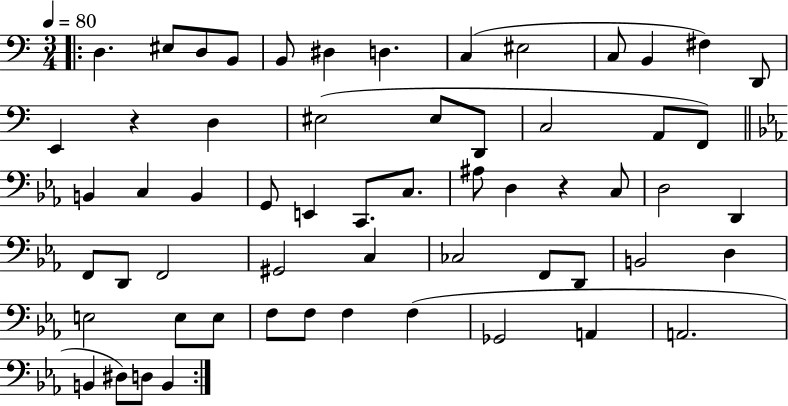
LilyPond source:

{
  \clef bass
  \numericTimeSignature
  \time 3/4
  \key c \major
  \tempo 4 = 80
  \repeat volta 2 { \bar ".|:" d4. eis8 d8 b,8 | b,8 dis4 d4. | c4( eis2 | c8 b,4 fis4) d,8 | \break e,4 r4 d4 | eis2( eis8 d,8 | c2 a,8 f,8) | \bar "||" \break \key ees \major b,4 c4 b,4 | g,8 e,4 c,8. c8. | ais8 d4 r4 c8 | d2 d,4 | \break f,8 d,8 f,2 | gis,2 c4 | ces2 f,8 d,8 | b,2 d4 | \break e2 e8 e8 | f8 f8 f4 f4( | ges,2 a,4 | a,2. | \break b,4 dis8) d8 b,4 | }
}